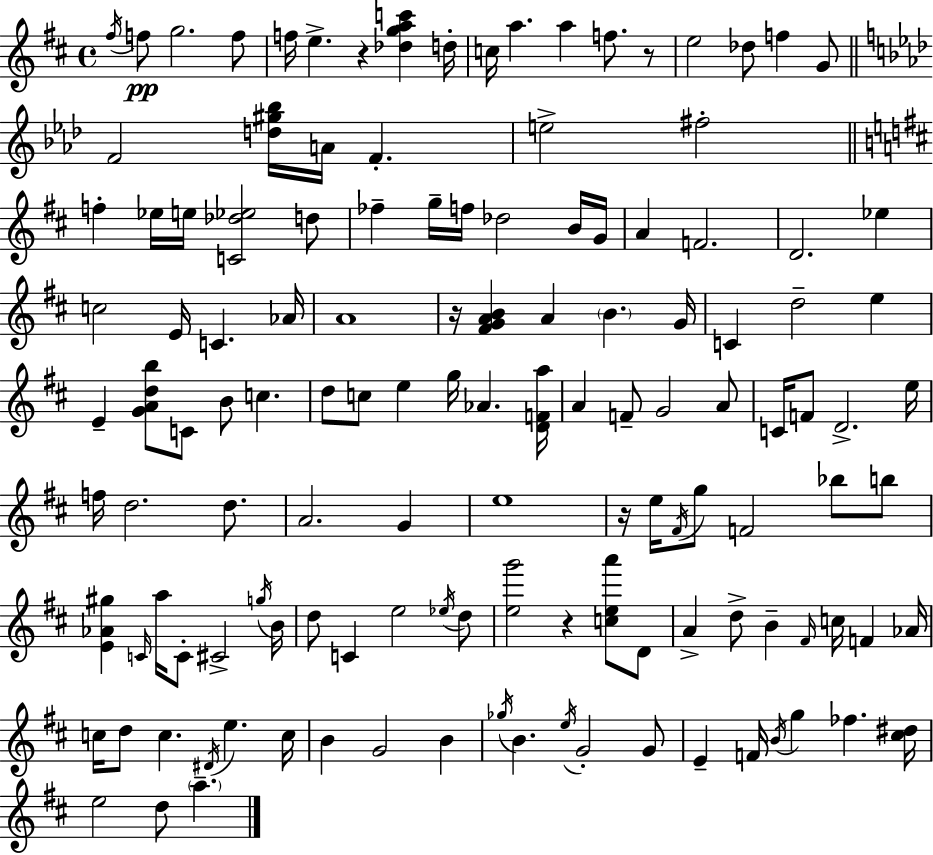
{
  \clef treble
  \time 4/4
  \defaultTimeSignature
  \key d \major
  \acciaccatura { fis''16 }\pp f''8 g''2. f''8 | f''16 e''4.-> r4 <des'' g'' a'' c'''>4 d''16-. | c''16 a''4. a''4 f''8. r8 | e''2 des''8 f''4 g'8 | \break \bar "||" \break \key f \minor f'2 <d'' gis'' bes''>16 a'16 f'4.-. | e''2-> fis''2-. | \bar "||" \break \key d \major f''4-. ees''16 e''16 <c' des'' ees''>2 d''8 | fes''4-- g''16-- f''16 des''2 b'16 g'16 | a'4 f'2. | d'2. ees''4 | \break c''2 e'16 c'4. aes'16 | a'1 | r16 <fis' g' a' b'>4 a'4 \parenthesize b'4. g'16 | c'4 d''2-- e''4 | \break e'4-- <g' a' d'' b''>8 c'8 b'8 c''4. | d''8 c''8 e''4 g''16 aes'4. <d' f' a''>16 | a'4 f'8-- g'2 a'8 | c'16 f'8 d'2.-> e''16 | \break f''16 d''2. d''8. | a'2. g'4 | e''1 | r16 e''16 \acciaccatura { fis'16 } g''8 f'2 bes''8 b''8 | \break <e' aes' gis''>4 \grace { c'16 } a''16 c'8-. cis'2-> \acciaccatura { g''16 } b'16 | d''8 c'4 e''2 \acciaccatura { ees''16 } d''8 | <e'' g'''>2 r4 <c'' e'' a'''>8 d'8 | a'4-> d''8-> b'4-- \grace { fis'16 } c''16 f'4 aes'16 | \break c''16 d''8 c''4. \acciaccatura { dis'16 } e''4. c''16 | b'4 g'2 b'4 | \acciaccatura { ges''16 } b'4. \acciaccatura { e''16 } g'2-. g'8 | e'4-- f'16 \acciaccatura { b'16 } g''4 fes''4. <cis'' dis''>16 | \break e''2 d''8 \parenthesize a''4.-- | \bar "|."
}